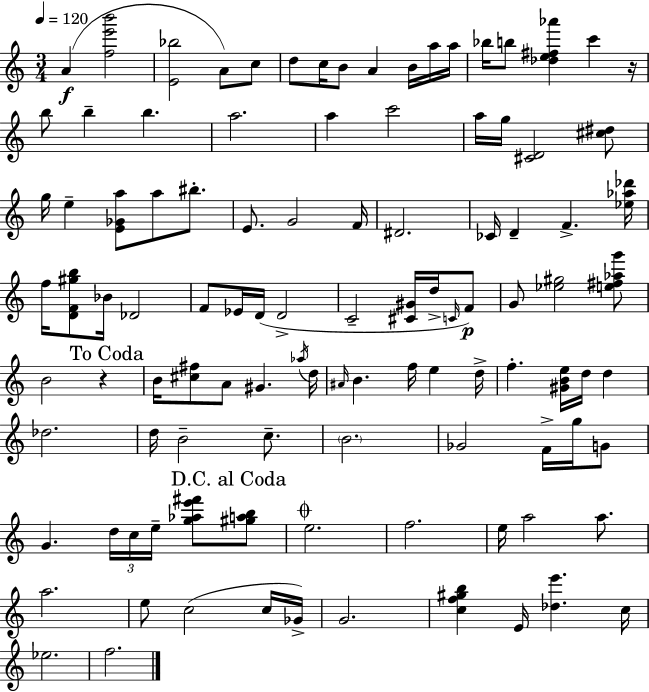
X:1
T:
M:3/4
L:1/8
Q:1/4=120
K:C
(!f!A2 [fe'b']4 | [E_b]4 A) c | d c/2 B A2 B/2 a/2 a/2 | _b/2 =b [_de^f_a']2 c'2 z/2 |
b !tenuto!b2 b3 | a6 | a2 c'4 | a/2 g/2 [^CD]4 [^c^d] |
g/2 !tenuto!e2 [E_Ga] a .^b3/2 | E3/2 G4 F/2 | ^D6 | _C/2 !tenuto!D2 !accent!F3 [_e_a_d']/2 |
f/2 [DF^gb] _B/2 _D4 | F _E/2 (D/2 !accent!D4 | !tenuto!C4 [^C^G]/2 !accent!d/2 {=C/2} !p!F) | G [_e^g]4 [=e^f_a=g'] |
B4 z2 "^To Coda"| B/2 [^c^f] A ^G3 {/_a/2} d/2 | {^A/2} B3 f/2 e2 !accent!d/2 | .f3 [^GBe]/2 d/2 d2 |
_d6 | d/2 !tenuto!B4 !tenuto!c3/2 | B6 | _G4 !accent!F/2 =g/2 =G |
G3 (3d/2 c/2 !tenuto!e/2 [g_ae'^f'] [^g=ab] "^D.C. al Coda"| !coda!e6 | f6 | e/2 a4 a3/2 |
a6 | e (c4 c/2 !accent!_G/2) | G6 | [cf^gb]2 E/2 [_de']3 c/2 |
_e6 | f6 |]